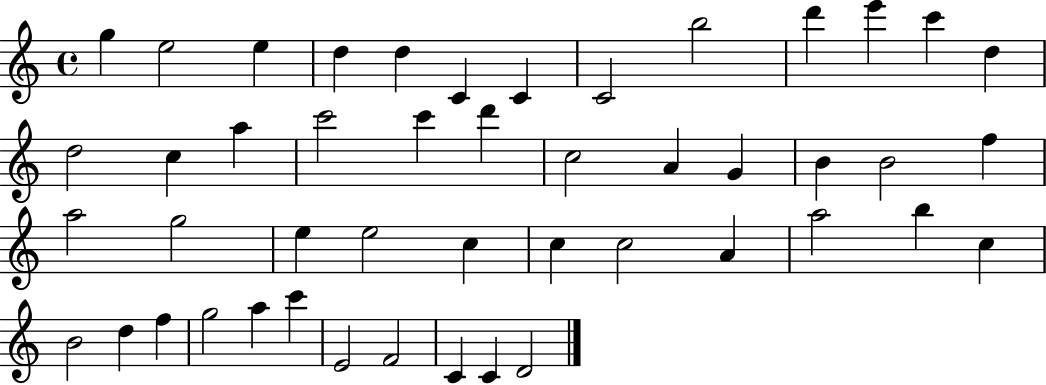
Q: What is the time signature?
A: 4/4